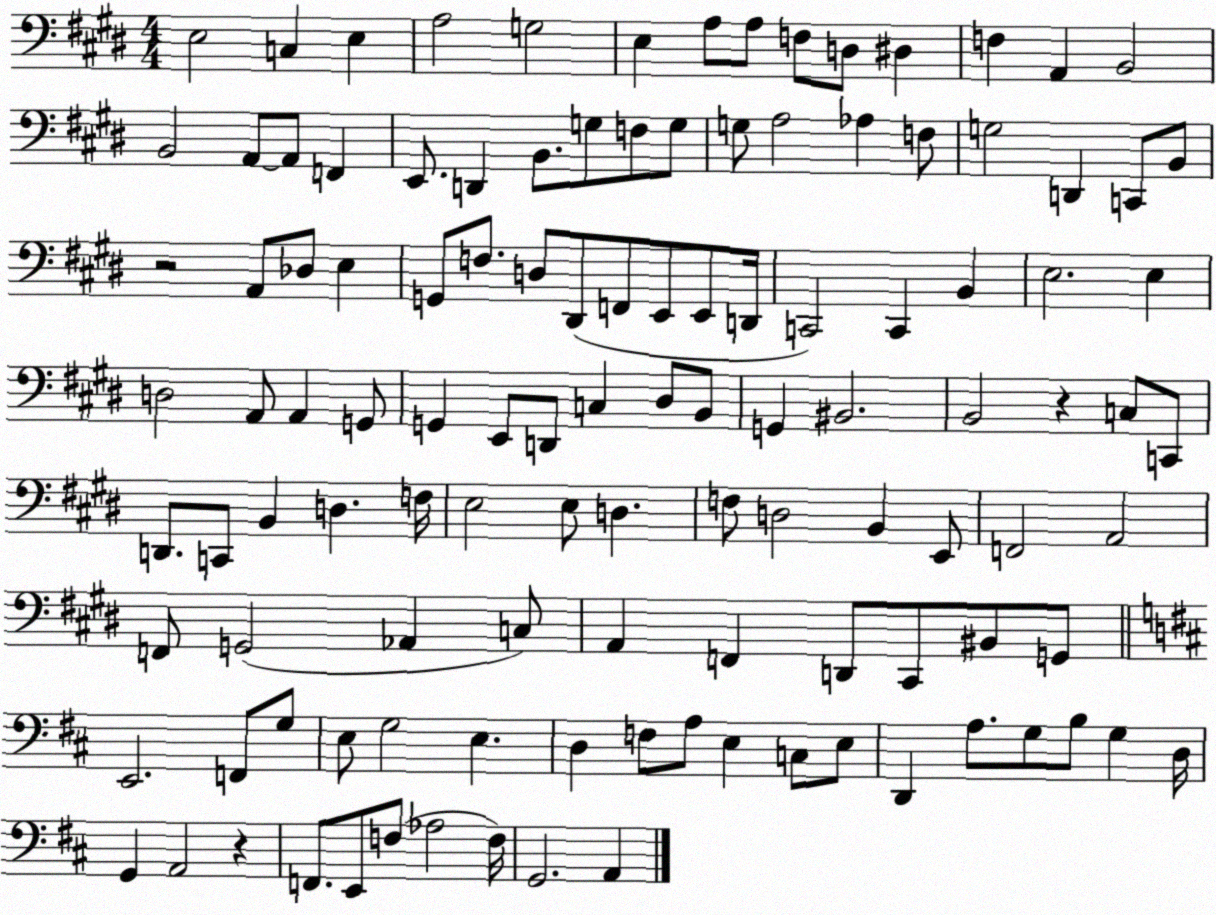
X:1
T:
M:4/4
L:1/8
K:E clef=bass
E,4 =C,2 E,2 | A,4 =G,4 | E,2 A, A, =F, =D, ^D,2 | =F,2 A,,2 B,,4 |
B,,4 A,,- A,, =F,,2 | E,,3/2 =D,,2 B,,3/2 =G, =F, =G, | =G, A,4 _A,2 =F, | =G,4 =D,,2 =C,, B,, |
z4 A,, _D, E,2 | =G,, =F,3/2 =D, (^D,, =F,, E,, E,, =D,,/2 | =C,,4) =C,,2 B,,2 | E,6 E,2 |
=D,4 A,, A,,2 =G,, | =G,,2 E,, =D,, =C,2 ^D, B,, | =G,,2 ^B,,6 | B,,4 z2 =C, =C,, |
=D,,3/2 =C,, B,,2 =D,3 =F,/2 | E,4 E, =D,3 | =F, =D,4 B,,2 E,, | =F,,4 A,,4 |
=F,, (=G,,4 _A,,2 =C,) | A,,2 =F,,2 =D,, C,, ^B,, =G,, ||
K:Bm clef=bass
E,,6 =F,, G, | E, G,4 E,3 | D,2 =F, A, E,2 =C, E, | D,,2 A,3/2 G, B, G,2 D,/2 |
G,,2 A,,4 z2 | =F,,3/2 E,, (=F, _A,4 =F,/2) | G,,6 A,,2 |]